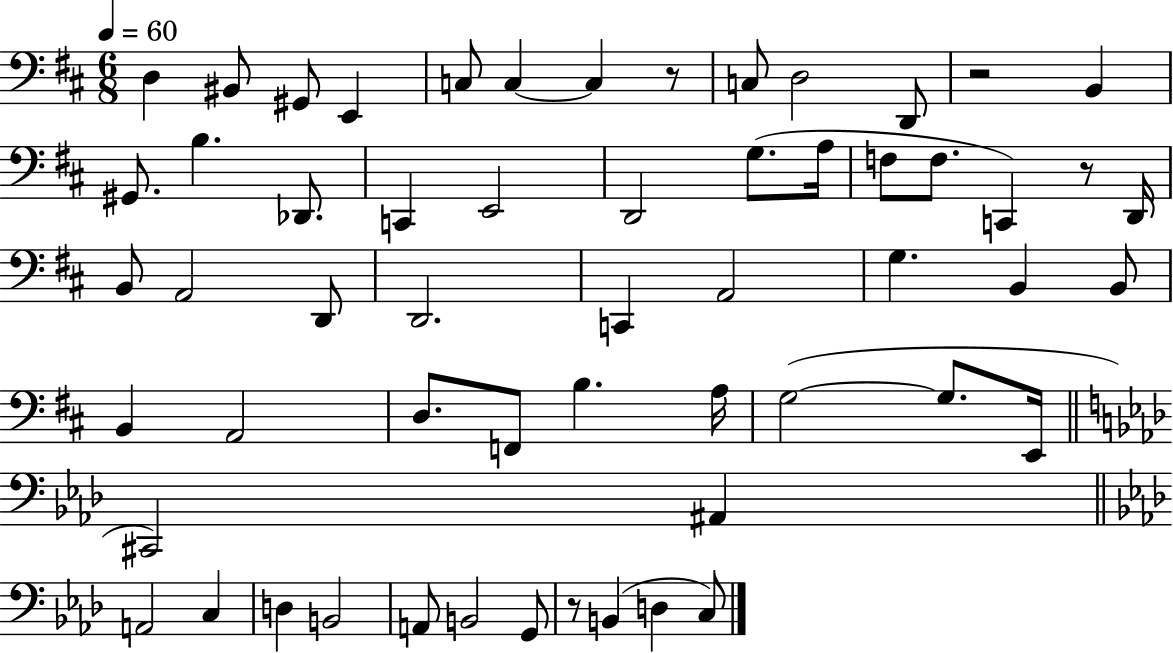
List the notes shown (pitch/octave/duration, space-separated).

D3/q B#2/e G#2/e E2/q C3/e C3/q C3/q R/e C3/e D3/h D2/e R/h B2/q G#2/e. B3/q. Db2/e. C2/q E2/h D2/h G3/e. A3/s F3/e F3/e. C2/q R/e D2/s B2/e A2/h D2/e D2/h. C2/q A2/h G3/q. B2/q B2/e B2/q A2/h D3/e. F2/e B3/q. A3/s G3/h G3/e. E2/s C#2/h A#2/q A2/h C3/q D3/q B2/h A2/e B2/h G2/e R/e B2/q D3/q C3/e